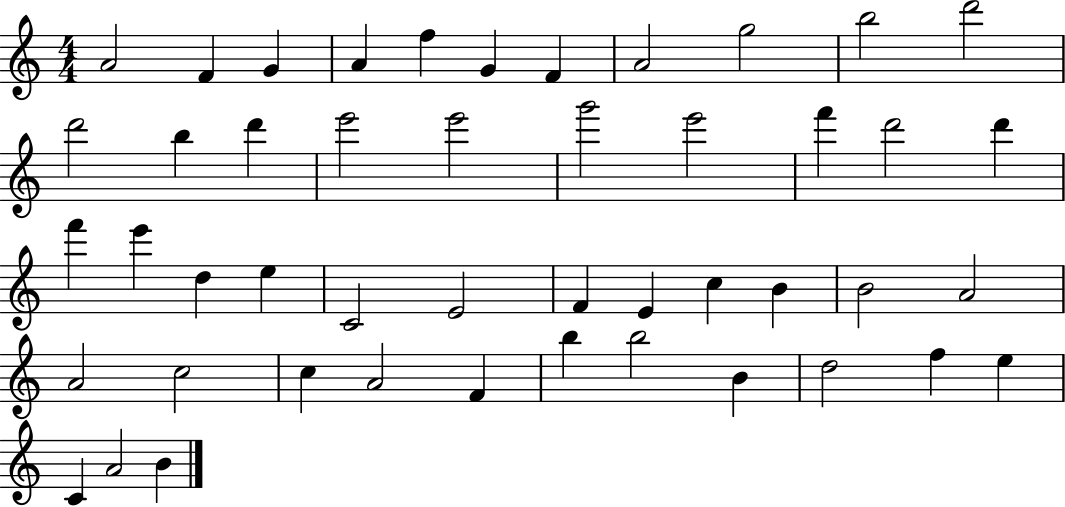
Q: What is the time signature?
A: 4/4